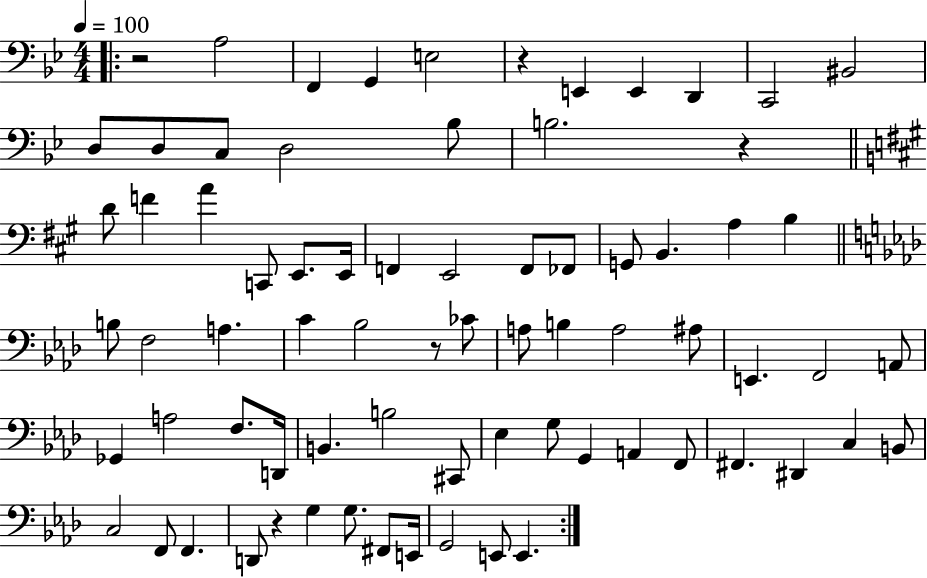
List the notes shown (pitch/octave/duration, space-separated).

R/h A3/h F2/q G2/q E3/h R/q E2/q E2/q D2/q C2/h B#2/h D3/e D3/e C3/e D3/h Bb3/e B3/h. R/q D4/e F4/q A4/q C2/e E2/e. E2/s F2/q E2/h F2/e Fb2/e G2/e B2/q. A3/q B3/q B3/e F3/h A3/q. C4/q Bb3/h R/e Cb4/e A3/e B3/q A3/h A#3/e E2/q. F2/h A2/e Gb2/q A3/h F3/e. D2/s B2/q. B3/h C#2/e Eb3/q G3/e G2/q A2/q F2/e F#2/q. D#2/q C3/q B2/e C3/h F2/e F2/q. D2/e R/q G3/q G3/e. F#2/e E2/s G2/h E2/e E2/q.